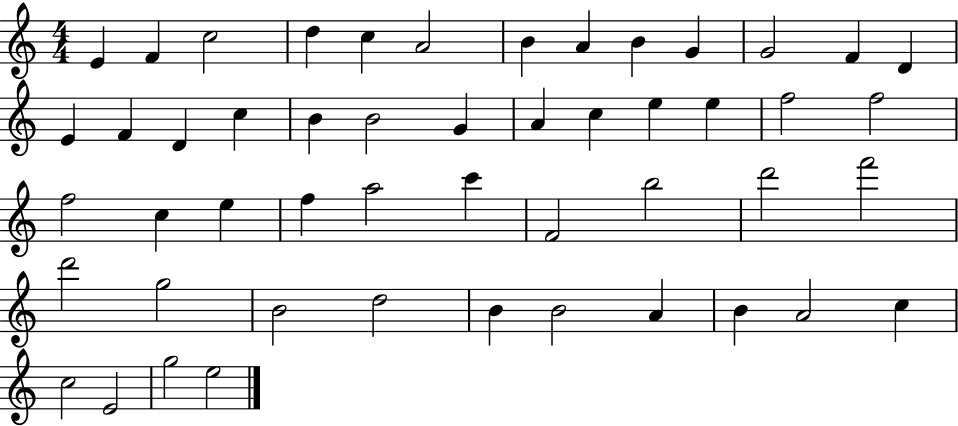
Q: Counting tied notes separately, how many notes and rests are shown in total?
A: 50